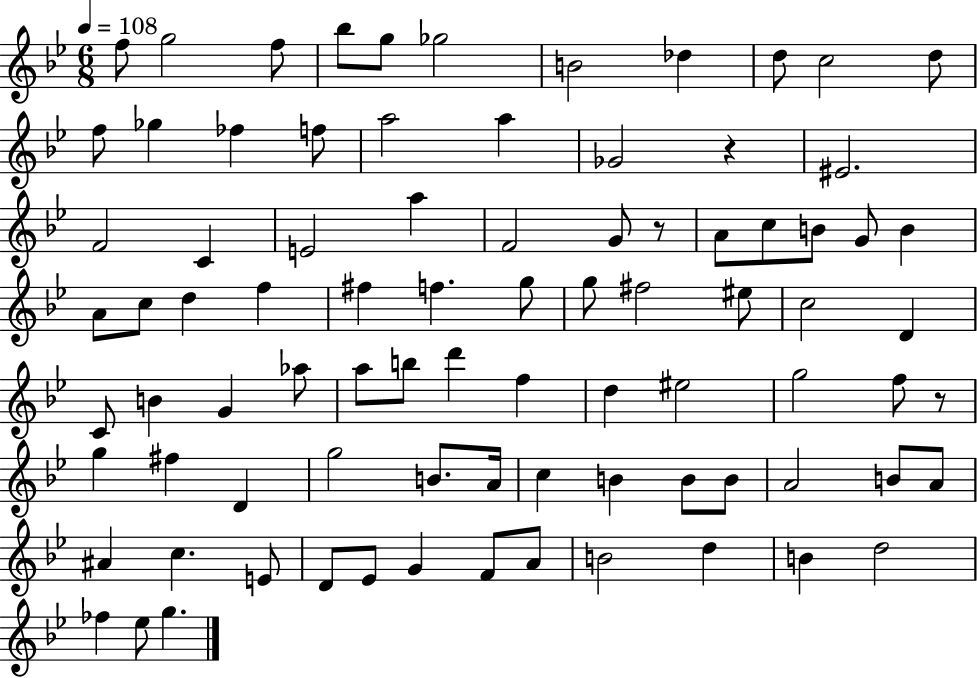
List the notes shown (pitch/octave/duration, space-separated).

F5/e G5/h F5/e Bb5/e G5/e Gb5/h B4/h Db5/q D5/e C5/h D5/e F5/e Gb5/q Fb5/q F5/e A5/h A5/q Gb4/h R/q E#4/h. F4/h C4/q E4/h A5/q F4/h G4/e R/e A4/e C5/e B4/e G4/e B4/q A4/e C5/e D5/q F5/q F#5/q F5/q. G5/e G5/e F#5/h E#5/e C5/h D4/q C4/e B4/q G4/q Ab5/e A5/e B5/e D6/q F5/q D5/q E#5/h G5/h F5/e R/e G5/q F#5/q D4/q G5/h B4/e. A4/s C5/q B4/q B4/e B4/e A4/h B4/e A4/e A#4/q C5/q. E4/e D4/e Eb4/e G4/q F4/e A4/e B4/h D5/q B4/q D5/h Fb5/q Eb5/e G5/q.